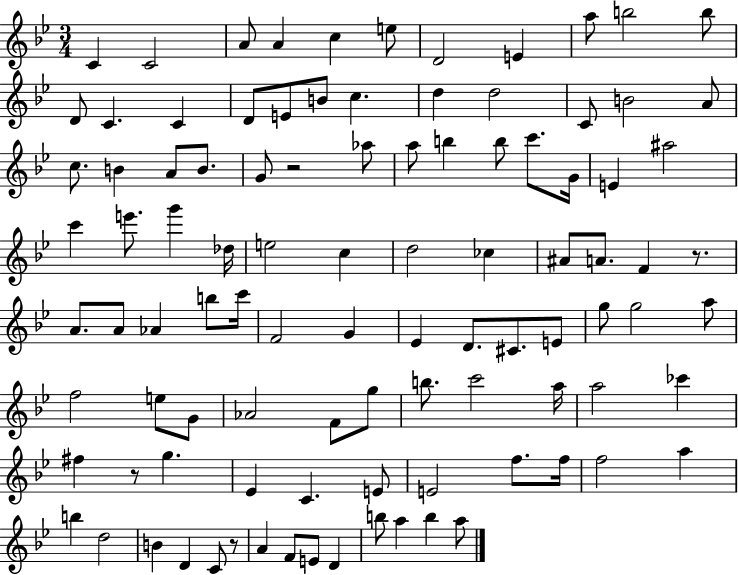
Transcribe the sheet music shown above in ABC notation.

X:1
T:
M:3/4
L:1/8
K:Bb
C2 C4 | A A2 c2 =e | D4 =E2 | a =b4 =b |
D C3 C2 | D =E =B c3 | d2 d4 | C =B4 A |
c3/2 =B2 A =B3/2 | G z4 _a | a =b2 =b c'3/2 G/2 | =E2 ^a4 |
c'2 =e'3/2 g'2 _d/2 | =e4 c2 | d4 _c2 | ^A =A3/2 F2 z3/2 |
A3/2 A _A2 =b c'/2 | F4 G2 | E2 D3/2 ^C3/2 =E | g g4 a |
f4 =e G | _A4 F g | =b3/2 c'4 a/2 | a4 _c'2 |
^f2 z g3 | E2 C3 =E | =E4 f3/2 f/2 | f4 a2 |
=b2 d4 | =B2 D2 C z | A2 F =E D2 | =b a2 =b2 a |]